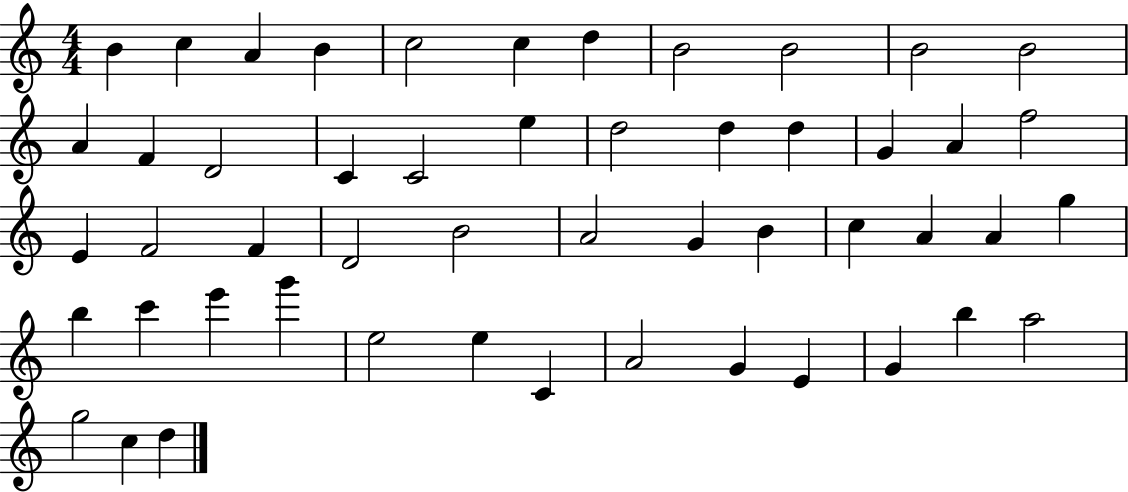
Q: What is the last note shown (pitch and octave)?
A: D5